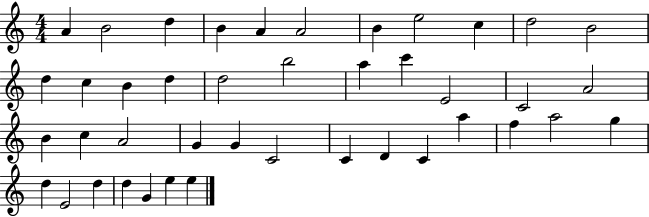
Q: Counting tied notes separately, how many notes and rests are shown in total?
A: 42